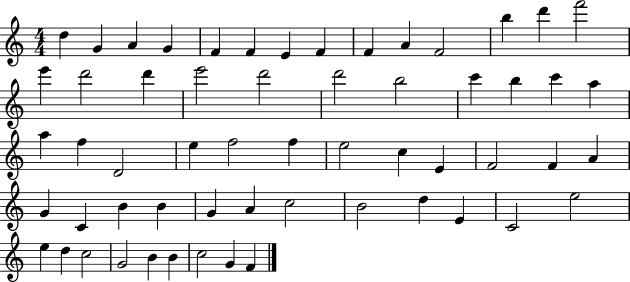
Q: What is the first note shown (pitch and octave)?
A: D5